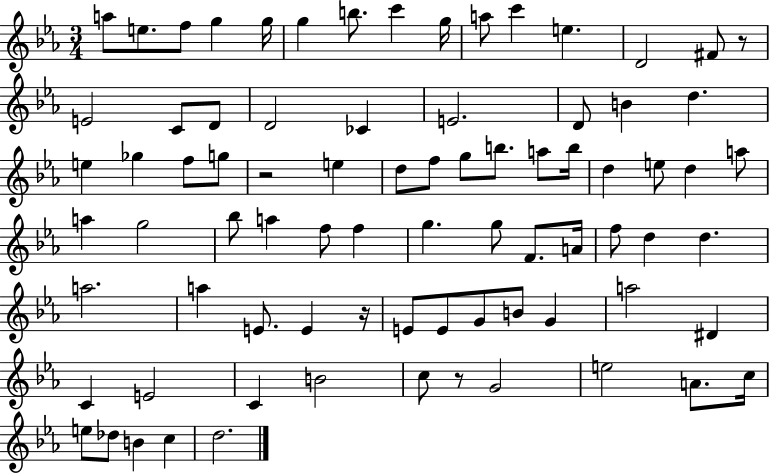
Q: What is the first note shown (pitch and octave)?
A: A5